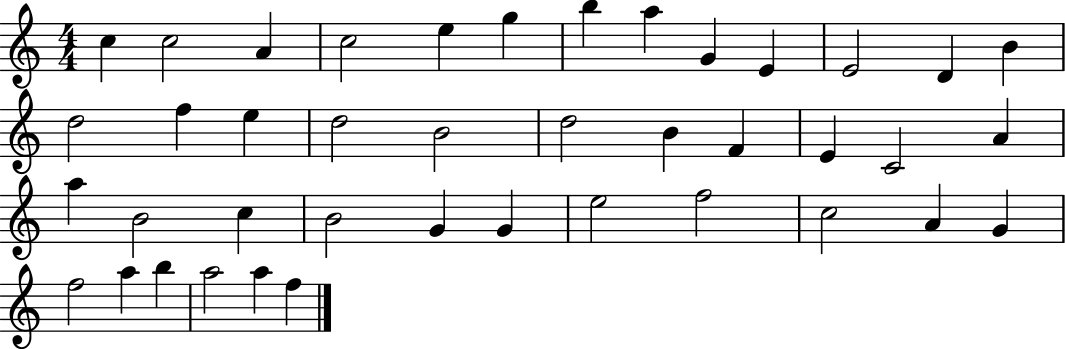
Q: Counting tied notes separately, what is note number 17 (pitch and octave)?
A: D5